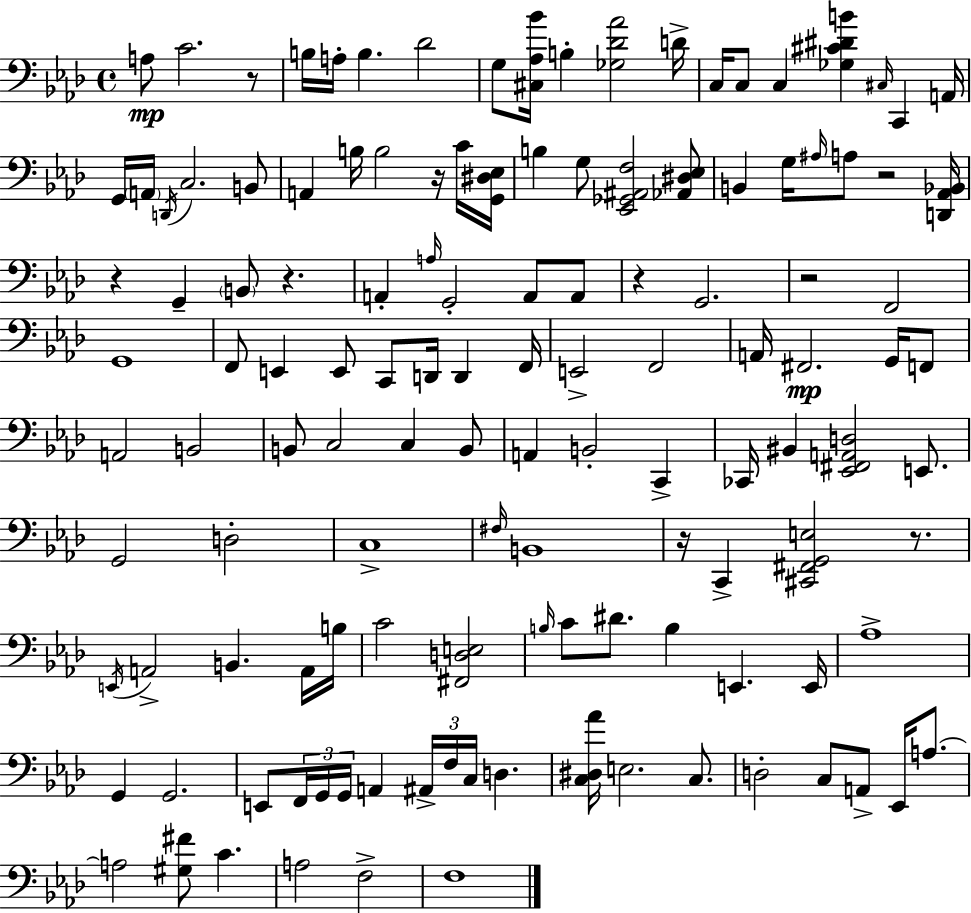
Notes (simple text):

A3/e C4/h. R/e B3/s A3/s B3/q. Db4/h G3/e [C#3,Ab3,Bb4]/s B3/q [Gb3,Db4,Ab4]/h D4/s C3/s C3/e C3/q [Gb3,C#4,D#4,B4]/q {C#3/s} C2/q A2/s G2/s A2/s {D2/s} C3/h. B2/e A2/q B3/s B3/h R/s C4/s [G2,D#3,Eb3]/s B3/q G3/e [Eb2,Gb2,A#2,F3]/h [Ab2,D#3,Eb3]/e B2/q G3/s {A#3/s} A3/e R/h [D2,Ab2,Bb2]/s R/q G2/q B2/e R/q. A2/q {A3/s} G2/h A2/e A2/e R/q G2/h. R/h F2/h G2/w F2/e E2/q E2/e C2/e D2/s D2/q F2/s E2/h F2/h A2/s F#2/h. G2/s F2/e A2/h B2/h B2/e C3/h C3/q B2/e A2/q B2/h C2/q Cb2/s B#2/q [Eb2,F#2,A2,D3]/h E2/e. G2/h D3/h C3/w {F#3/s} B2/w R/s C2/q [C#2,F#2,G2,E3]/h R/e. {E2/s} A2/h B2/q. A2/s B3/s C4/h [F#2,D3,E3]/h {B3/s} C4/e D#4/e. B3/q E2/q. E2/s Ab3/w G2/q G2/h. E2/e 3(F2/s G2/s G2/s) A2/q 3(A#2/s F3/s C3/s) D3/q. [C3,D#3,Ab4]/s E3/h. C3/e. D3/h C3/e A2/e Eb2/s A3/e. A3/h [G#3,F#4]/e C4/q. A3/h F3/h F3/w